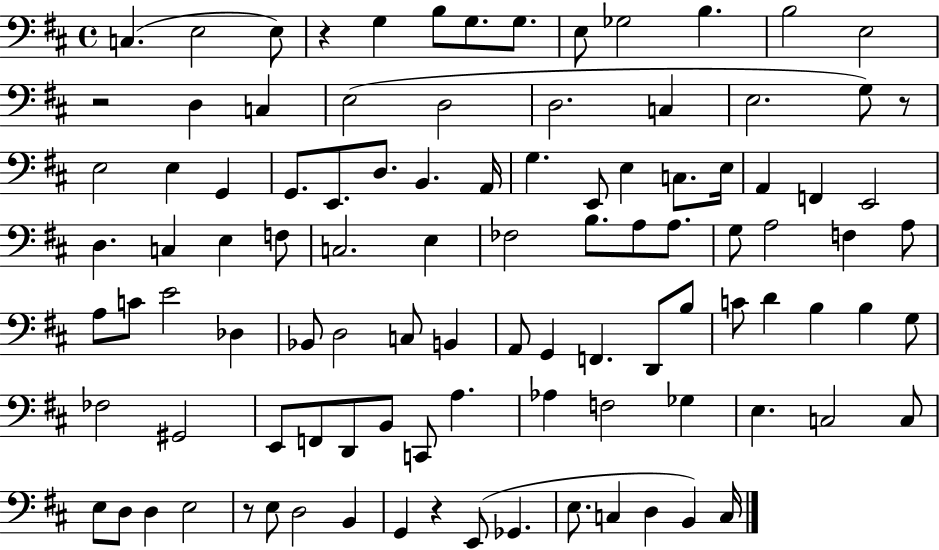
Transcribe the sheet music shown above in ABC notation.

X:1
T:
M:C
L:1/8
K:D clef=bass
(=C,3 E,4 E,) | z2 G,2 B, G,3/2 G,3/2 | E, _G,4 B,3 | B,4 E,4 |
z4 D,2 =C,2 | (E,4 D,4 | D,6 =C,2 | E,6 G,) z |
E,4 E,2 G,,2 | G,,3/2 E,,3/2 D,3/2 B,,3 A,,/2 | G,3 E,, E,2 =C,3/2 E,/2 | A,,2 =F,,2 E,,4 |
D,3 =C,2 E,2 =F, | =C,6 E,2 | _F,4 B,3/2 A, A,3/2 | G, A,4 =F,2 A, |
A, =C E4 _D,2 | _B,, D,4 =C, =B,,2 | A,, G,,2 =F,,3 D,, B, | =C D2 B,2 B,2 G, |
_F,4 ^G,,4 | E,, =F,, D,, B,, =C,, A,3 | _A,2 =F,4 _G,2 | E,3 =C,4 =C, |
E, D, D,2 E,4 | z E, D,4 B,,2 | G,,2 z2 (E,, _G,,3 | E,3/2 =C,2 D,2 B,,2) =C,/2 |]